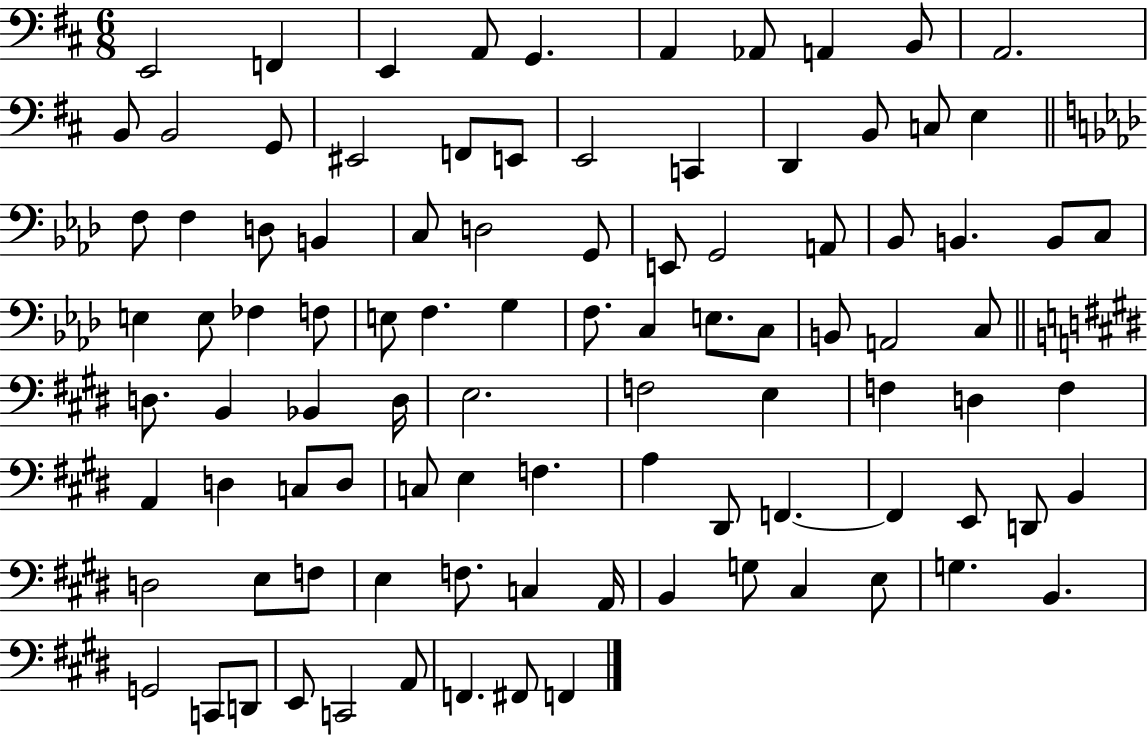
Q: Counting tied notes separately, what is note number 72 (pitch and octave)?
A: E2